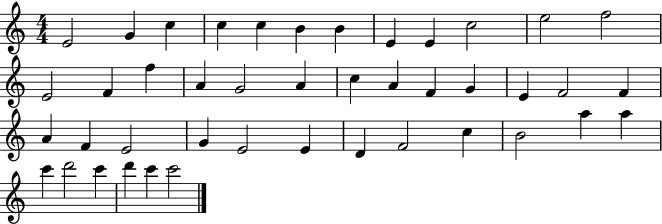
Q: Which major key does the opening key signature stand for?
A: C major